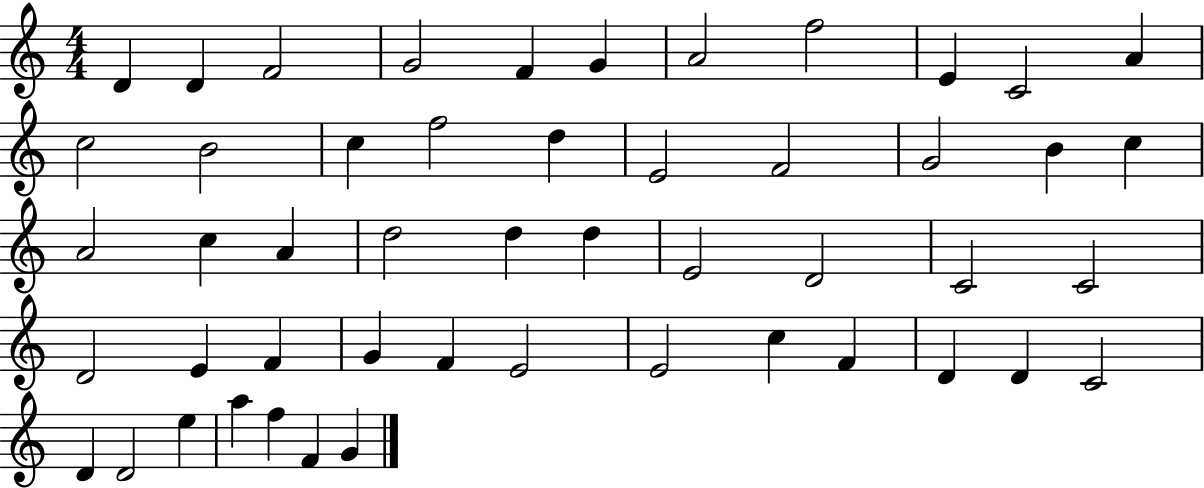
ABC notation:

X:1
T:
M:4/4
L:1/8
K:C
D2 D2 F4 | G4 F2 G2 | A4 f4 | E2 C4 A2 |
c4 B4 | c2 f4 d2 | E4 F4 | G4 B2 c2 |
A4 c2 A2 | d4 d2 d2 | E4 D4 | C4 C4 |
D4 E2 F2 | G2 F2 E4 | E4 c2 F2 | D2 D2 C4 |
D2 D4 e2 | a2 f2 F2 G2 |]